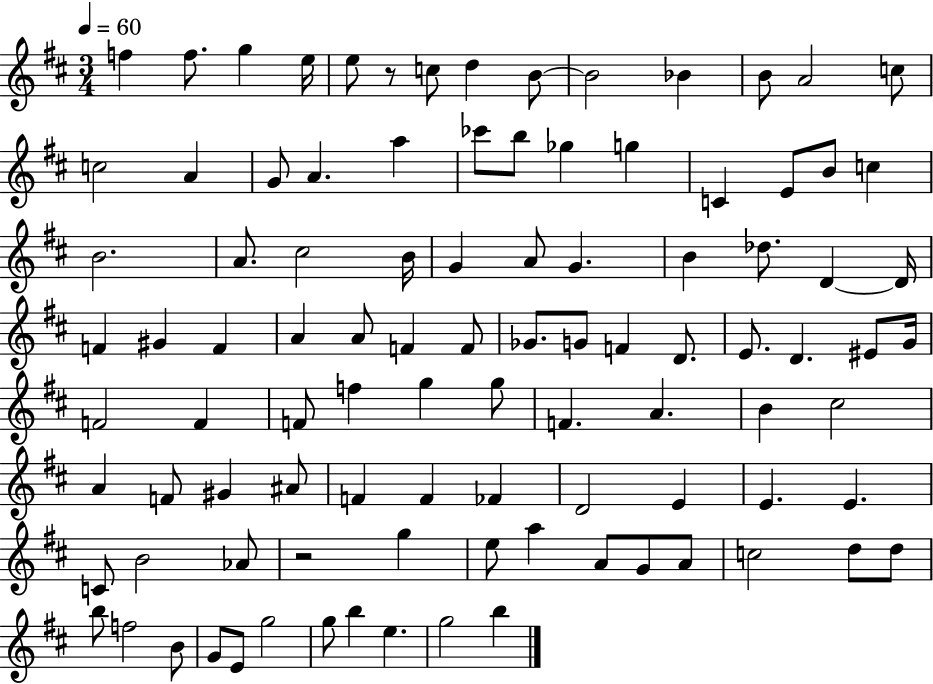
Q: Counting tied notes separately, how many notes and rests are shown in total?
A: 98